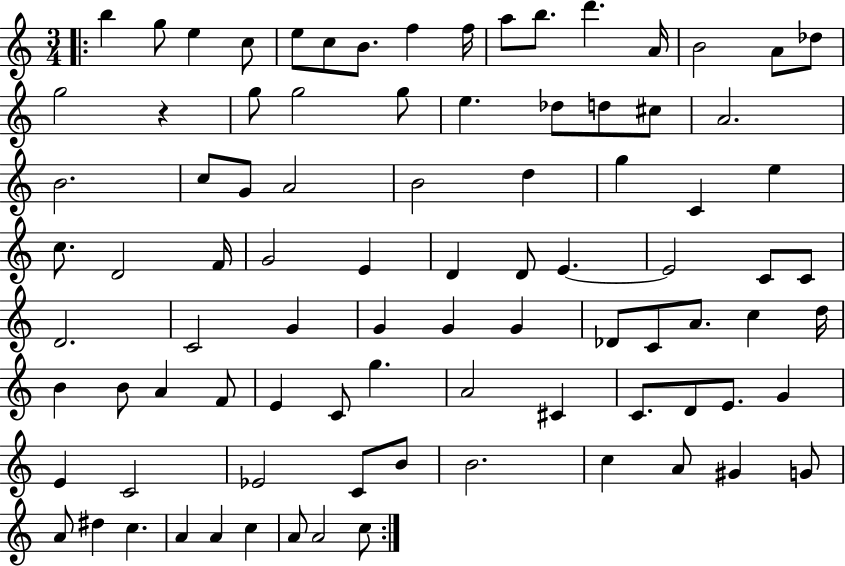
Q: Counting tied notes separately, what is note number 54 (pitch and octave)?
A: A4